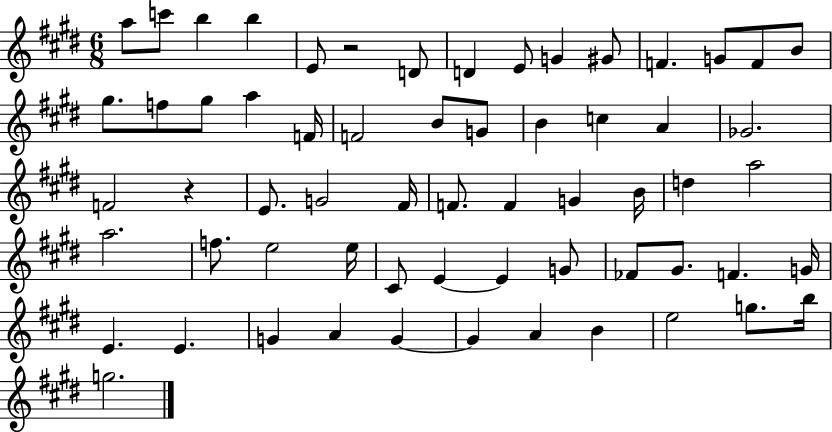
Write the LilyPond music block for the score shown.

{
  \clef treble
  \numericTimeSignature
  \time 6/8
  \key e \major
  a''8 c'''8 b''4 b''4 | e'8 r2 d'8 | d'4 e'8 g'4 gis'8 | f'4. g'8 f'8 b'8 | \break gis''8. f''8 gis''8 a''4 f'16 | f'2 b'8 g'8 | b'4 c''4 a'4 | ges'2. | \break f'2 r4 | e'8. g'2 fis'16 | f'8. f'4 g'4 b'16 | d''4 a''2 | \break a''2. | f''8. e''2 e''16 | cis'8 e'4~ e'4 g'8 | fes'8 gis'8. f'4. g'16 | \break e'4. e'4. | g'4 a'4 g'4~ | g'4 a'4 b'4 | e''2 g''8. b''16 | \break g''2. | \bar "|."
}